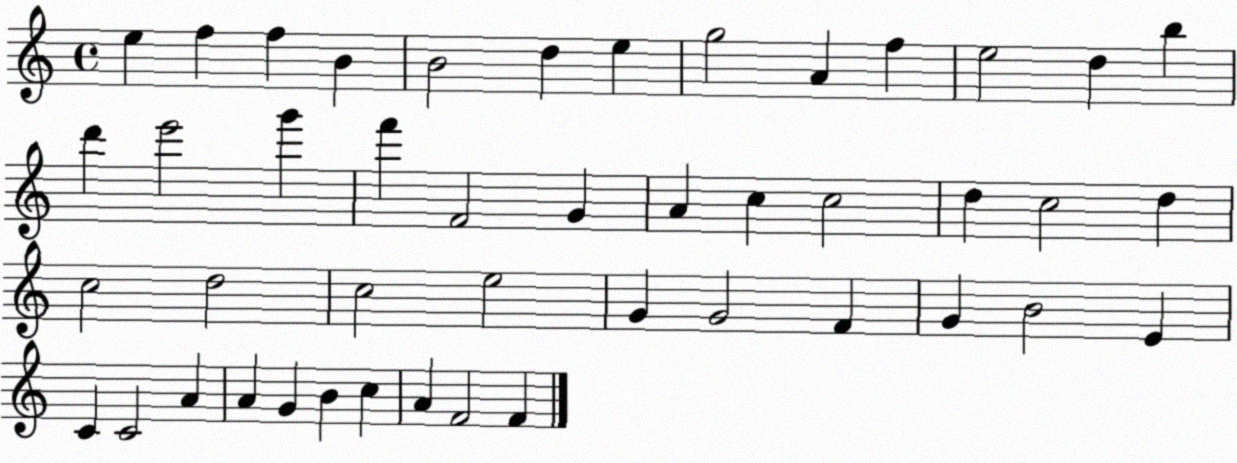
X:1
T:
M:C
L:1/8
K:C
e2 f2 f2 B2 | B4 d2 e2 | g4 A2 f2 | e4 d2 b2 |
d'2 e'4 g'2 | f'2 F4 G2 | A2 c2 c4 | d2 c4 d2 |
c4 d4 | c4 e4 | G2 G4 F2 | G2 B4 E2 |
C2 C4 A2 | A2 G2 B2 c2 | A2 F4 F2 |]